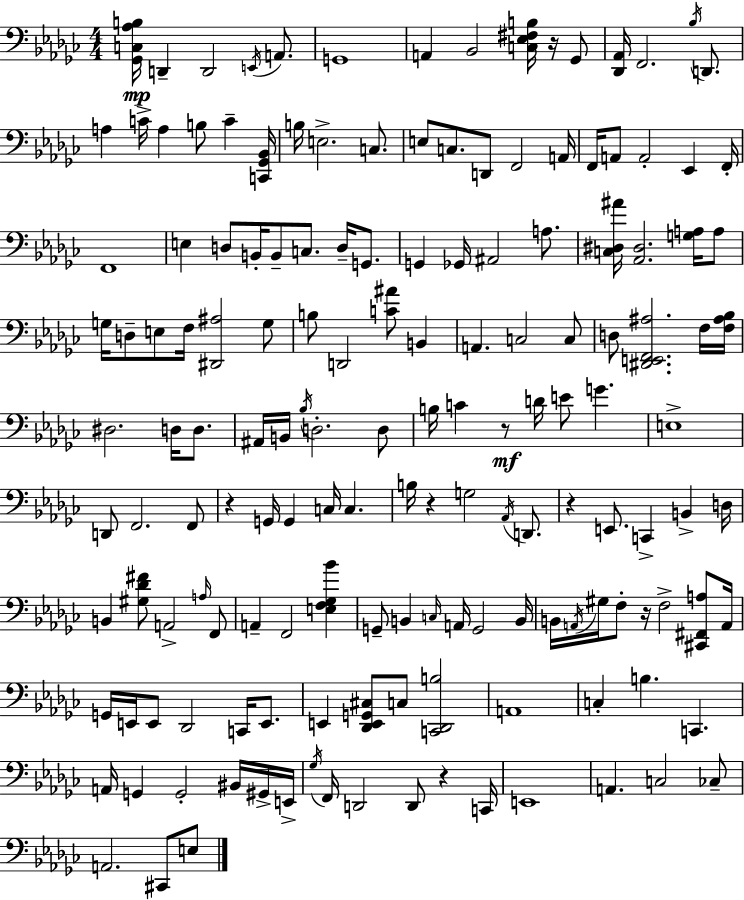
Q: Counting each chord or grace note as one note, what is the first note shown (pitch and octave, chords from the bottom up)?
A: [Gb2,C3,Ab3,B3]